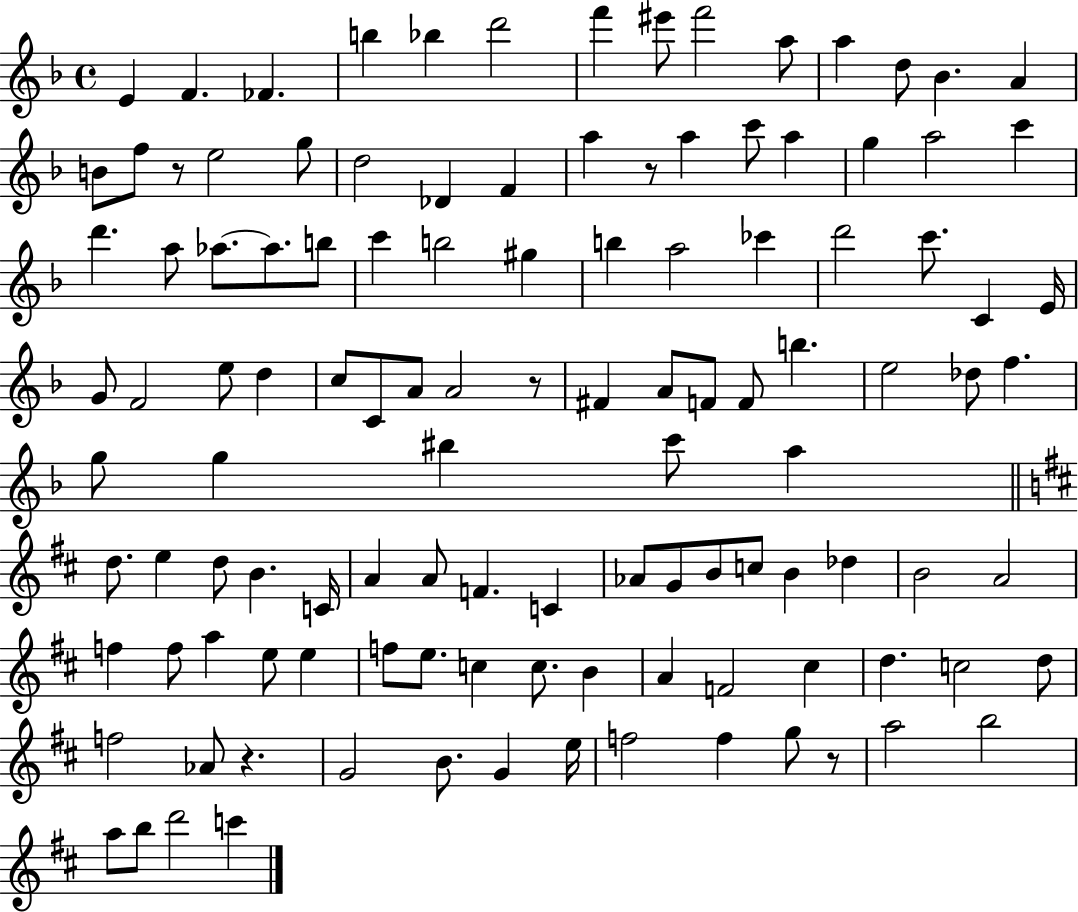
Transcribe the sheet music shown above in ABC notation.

X:1
T:
M:C
L:1/8
K:F
E2 F3 _F3 | =b2 _b2 d'4 | f'2 ^e' f'4 a | a2 d B3 A2 |
=B f z e4 g | d4 _D2 F2 | a2 z a2 c' a2 | g2 a4 c'2 |
d'3 a _a3/2- _a3/2 =b | c'2 =b4 ^g2 | =b2 a4 _c'2 | d'4 c'3/2 C2 E/2 |
G F4 e d2 | c C A A4 z | ^F2 A =F =F =b3 | e4 _d f3 |
g g2 ^b2 c' a2 ||
K:Bm
d3/2 e2 d B3 =C/2 | A2 A =F3 =C2 | _A G B =c B2 _d2 | B4 A4 |
=f2 =f a2 e e2 | =f e3/2 =c2 =c3/2 B2 | A2 =F4 c2 | d3 =c4 d |
=f4 _A z3 | G4 B3/2 G2 e/2 | =f4 =f2 g z | a4 b4 |
a b d'4 =c'2 |]